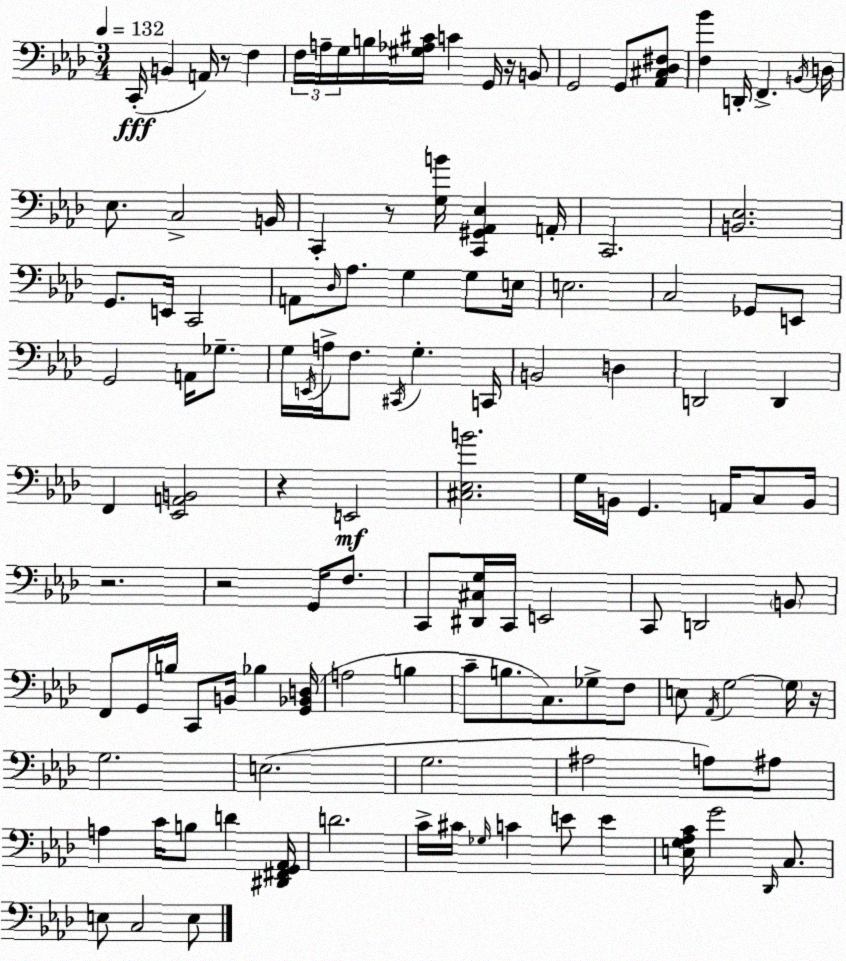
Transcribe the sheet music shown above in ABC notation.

X:1
T:
M:3/4
L:1/8
Q:1/4=132
K:Ab clef=bass
(!fff!.C,,/2 =B,,2 =A,,/2) z F,2 | (3F,/2 !tenuto!=A,/2 G,/2 =B,/2 [^G,_A,^C]/2 =C2 =G,,/2 z/2 =B,, | G,,4 G,, [A,,^C,D,^F,] | [F,B]2 .=D,,/2 !accent!F,,3 {/=B,,/2} =D,/2 |
E,3/2 !accent!C,4 =B,,/2 | .C,,2 z [G,=B]/2 [C,,^G,,A,,E,]2 .=A,,/2 | C,,6 | [=B,,E,]6 |
G,,3/2 =E,,/2 C,,4 | =A,, {D,/2} _A,3/2 G,2 G, =E,/2 | =E,6 | C,4 _G,, =E,, |
G,,4 =A,,/2 !tenuto!_G,3/2 | G,/2 {/=E,,/2} !accent!=A,/2 F,3/2 {/^C,,/2} .G,3 =C,,/2 | =B,,4 =D,2 | =D,,4 =D,,2 |
F,,2 [E,,=A,,=B,,]4 | z2 !mf!=E,,4 | [^C,E,=B]6 | G,/2 =B,,/2 G,,3 =A,,/2 C, =B,,/2 |
z6 | z4 G,,/2 F,3/2 | C,, [^D,,^C,G,]/2 =C,,/2 =E,,4 | C,, =D,,4 =B,, |
F,, G,,/2 =B,/2 C,, =B,,/2 _B,2 ([G,,_B,,=D,]/2 | =A,4 =B,2 | !tenuto!C =B,3/2 C,3/2) !accent!_G, F, | =E, {/A,,/2} G,4- G,/2 z/2 |
G,6 | (=E,6 | G,6 | ^A,4 =A,) ^A, |
=A,2 C/2 =B, =D2 [^D,,^F,,G,,_A,,]/2 | =D6 | !accent!C/2 ^C/2 {_G,/2} =C2 =E =E2 | [=E,G,A,C]/2 G4 {D,,/2} C,3/2 |
=E, C,4 =E, |]